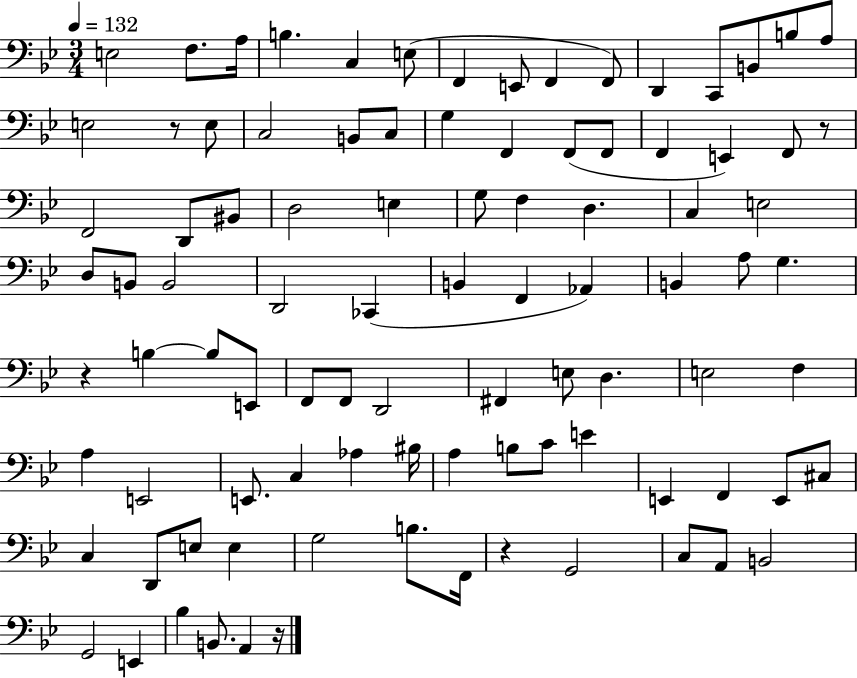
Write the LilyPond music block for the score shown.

{
  \clef bass
  \numericTimeSignature
  \time 3/4
  \key bes \major
  \tempo 4 = 132
  e2 f8. a16 | b4. c4 e8( | f,4 e,8 f,4 f,8) | d,4 c,8 b,8 b8 a8 | \break e2 r8 e8 | c2 b,8 c8 | g4 f,4 f,8( f,8 | f,4 e,4) f,8 r8 | \break f,2 d,8 bis,8 | d2 e4 | g8 f4 d4. | c4 e2 | \break d8 b,8 b,2 | d,2 ces,4( | b,4 f,4 aes,4) | b,4 a8 g4. | \break r4 b4~ b8 e,8 | f,8 f,8 d,2 | fis,4 e8 d4. | e2 f4 | \break a4 e,2 | e,8. c4 aes4 bis16 | a4 b8 c'8 e'4 | e,4 f,4 e,8 cis8 | \break c4 d,8 e8 e4 | g2 b8. f,16 | r4 g,2 | c8 a,8 b,2 | \break g,2 e,4 | bes4 b,8. a,4 r16 | \bar "|."
}